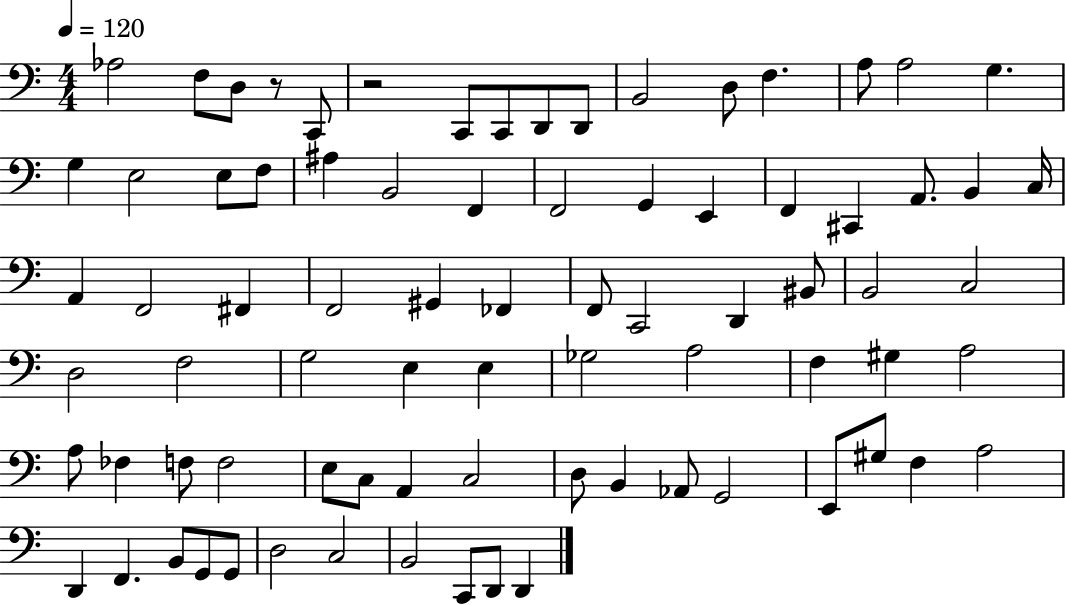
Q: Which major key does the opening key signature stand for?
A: C major